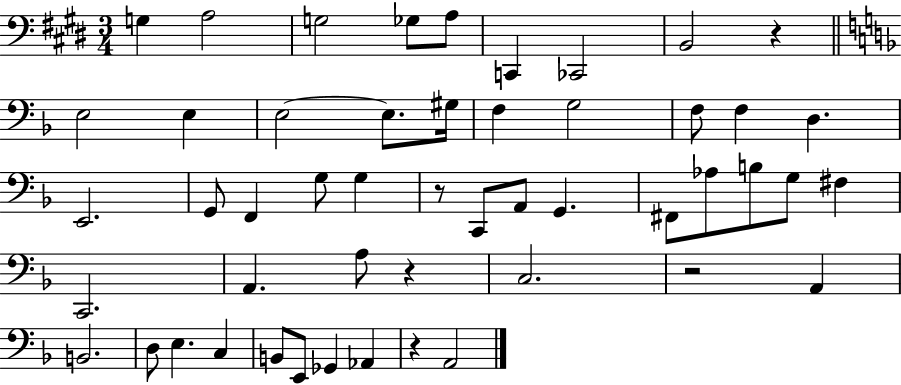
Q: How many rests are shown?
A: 5